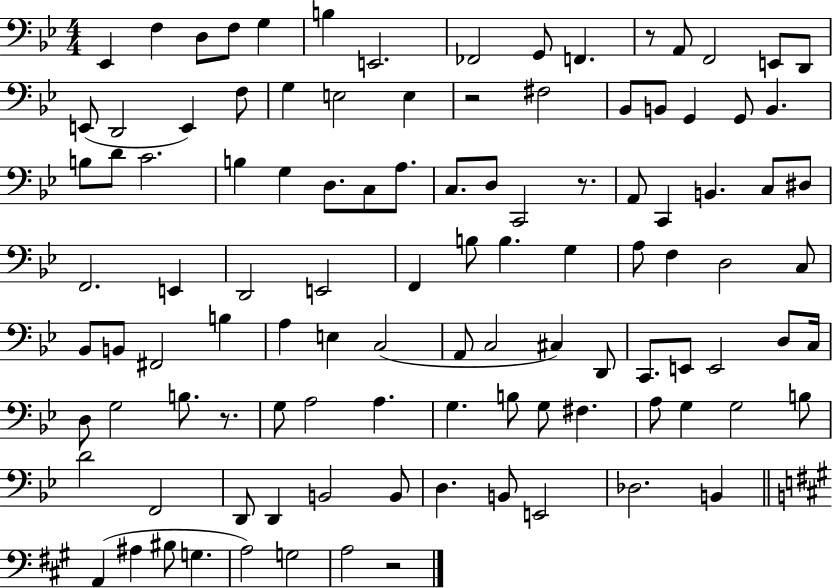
Eb2/q F3/q D3/e F3/e G3/q B3/q E2/h. Fb2/h G2/e F2/q. R/e A2/e F2/h E2/e D2/e E2/e D2/h E2/q F3/e G3/q E3/h E3/q R/h F#3/h Bb2/e B2/e G2/q G2/e B2/q. B3/e D4/e C4/h. B3/q G3/q D3/e. C3/e A3/e. C3/e. D3/e C2/h R/e. A2/e C2/q B2/q. C3/e D#3/e F2/h. E2/q D2/h E2/h F2/q B3/e B3/q. G3/q A3/e F3/q D3/h C3/e Bb2/e B2/e F#2/h B3/q A3/q E3/q C3/h A2/e C3/h C#3/q D2/e C2/e. E2/e E2/h D3/e C3/s D3/e G3/h B3/e. R/e. G3/e A3/h A3/q. G3/q. B3/e G3/e F#3/q. A3/e G3/q G3/h B3/e D4/h F2/h D2/e D2/q B2/h B2/e D3/q. B2/e E2/h Db3/h. B2/q A2/q A#3/q B#3/e G3/q. A3/h G3/h A3/h R/h